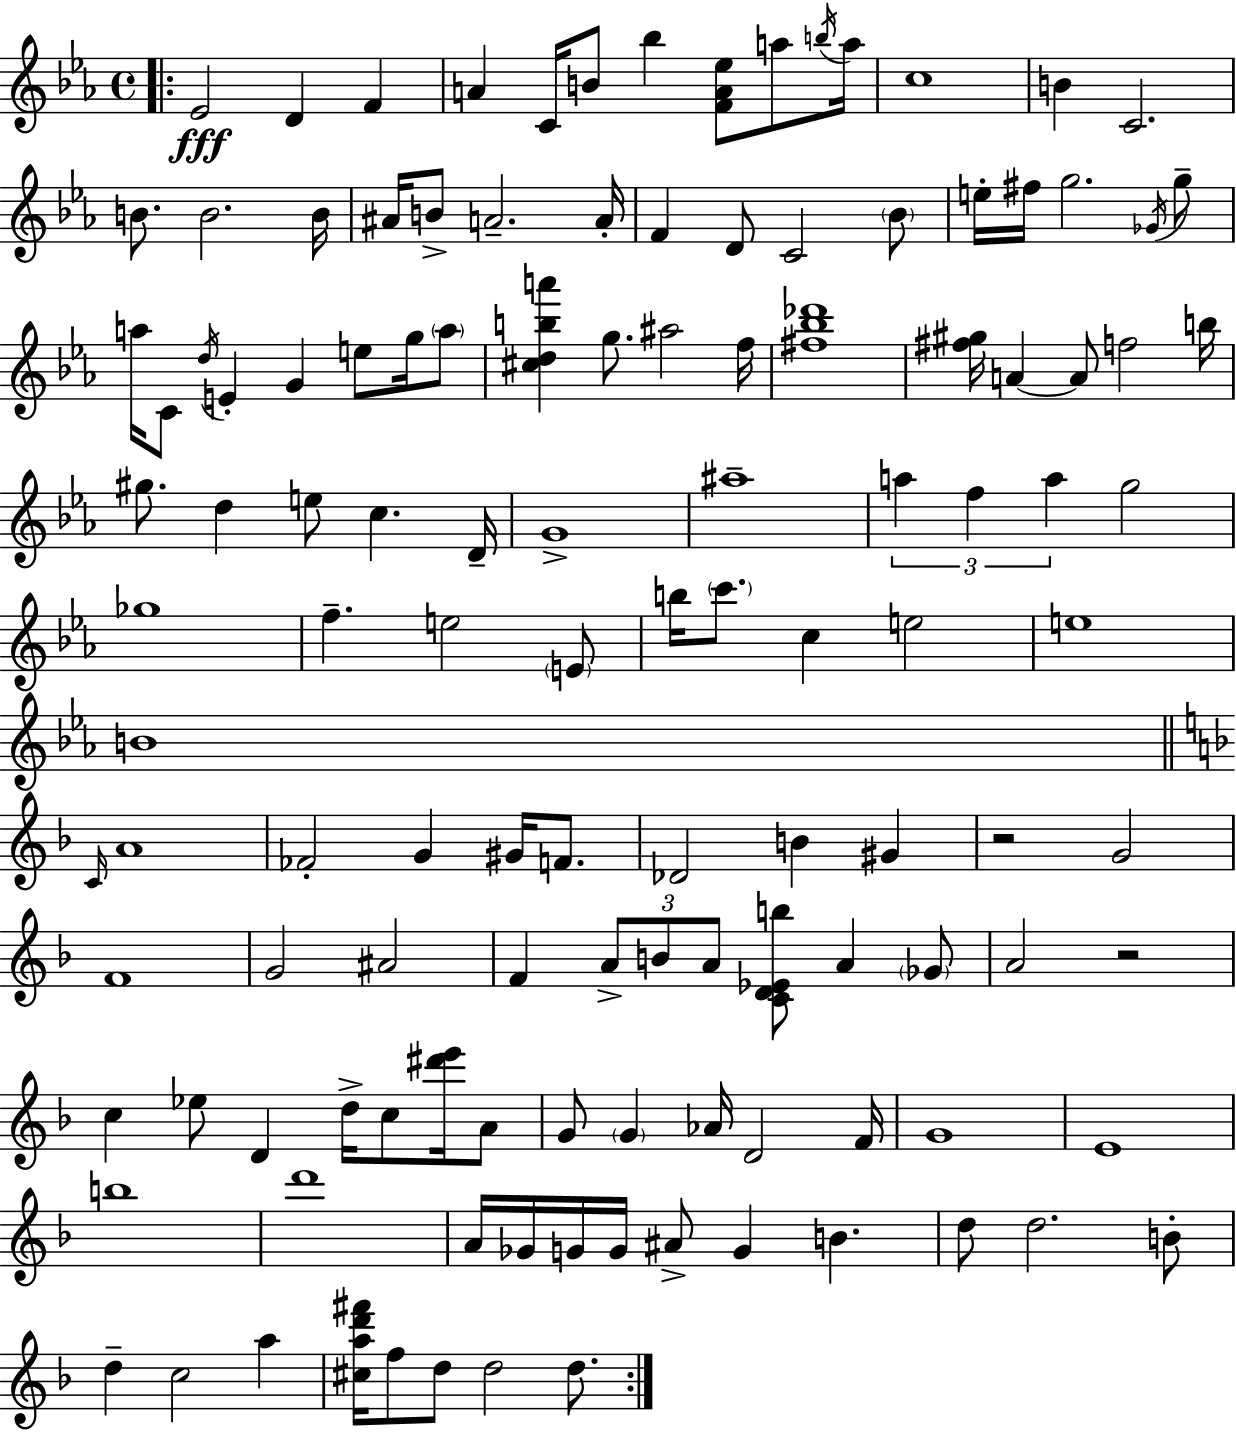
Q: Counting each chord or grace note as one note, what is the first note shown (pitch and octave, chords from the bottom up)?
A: Eb4